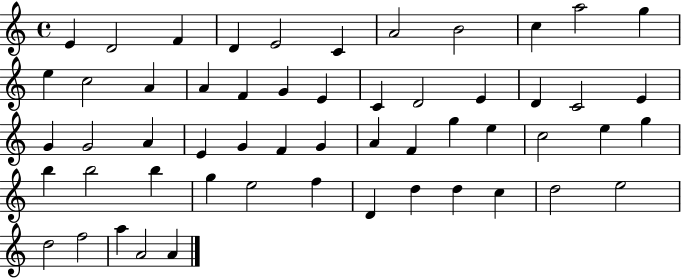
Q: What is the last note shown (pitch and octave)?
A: A4